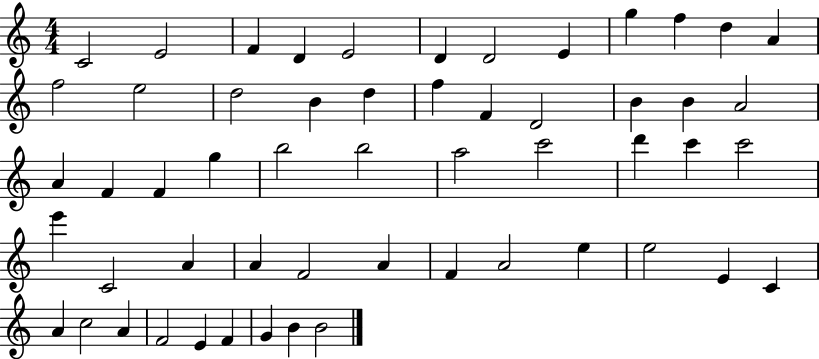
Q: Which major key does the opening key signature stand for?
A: C major